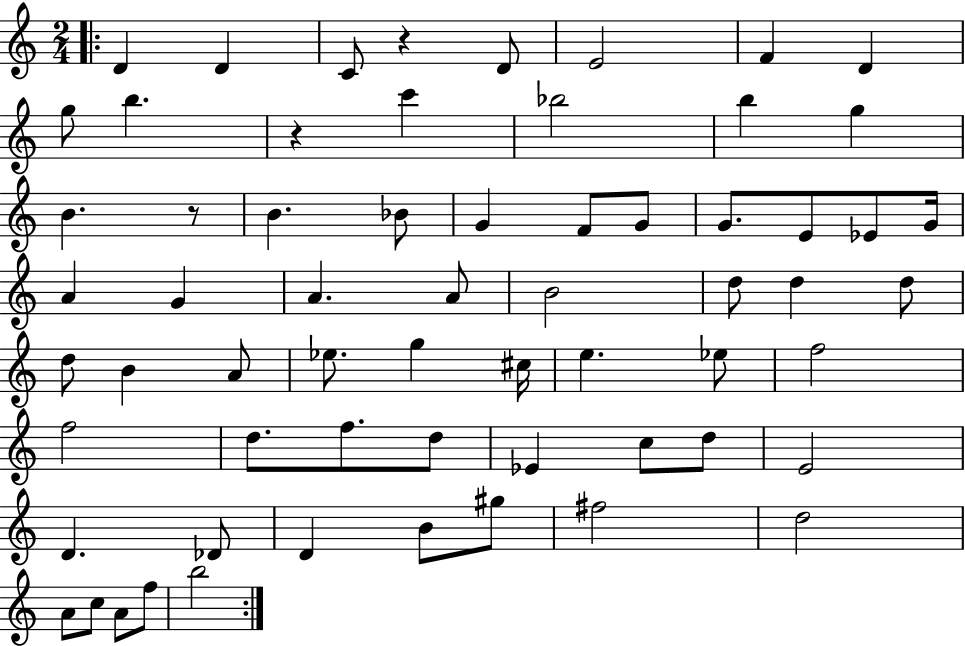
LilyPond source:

{
  \clef treble
  \numericTimeSignature
  \time 2/4
  \key c \major
  \repeat volta 2 { \bar ".|:" d'4 d'4 | c'8 r4 d'8 | e'2 | f'4 d'4 | \break g''8 b''4. | r4 c'''4 | bes''2 | b''4 g''4 | \break b'4. r8 | b'4. bes'8 | g'4 f'8 g'8 | g'8. e'8 ees'8 g'16 | \break a'4 g'4 | a'4. a'8 | b'2 | d''8 d''4 d''8 | \break d''8 b'4 a'8 | ees''8. g''4 cis''16 | e''4. ees''8 | f''2 | \break f''2 | d''8. f''8. d''8 | ees'4 c''8 d''8 | e'2 | \break d'4. des'8 | d'4 b'8 gis''8 | fis''2 | d''2 | \break a'8 c''8 a'8 f''8 | b''2 | }
}